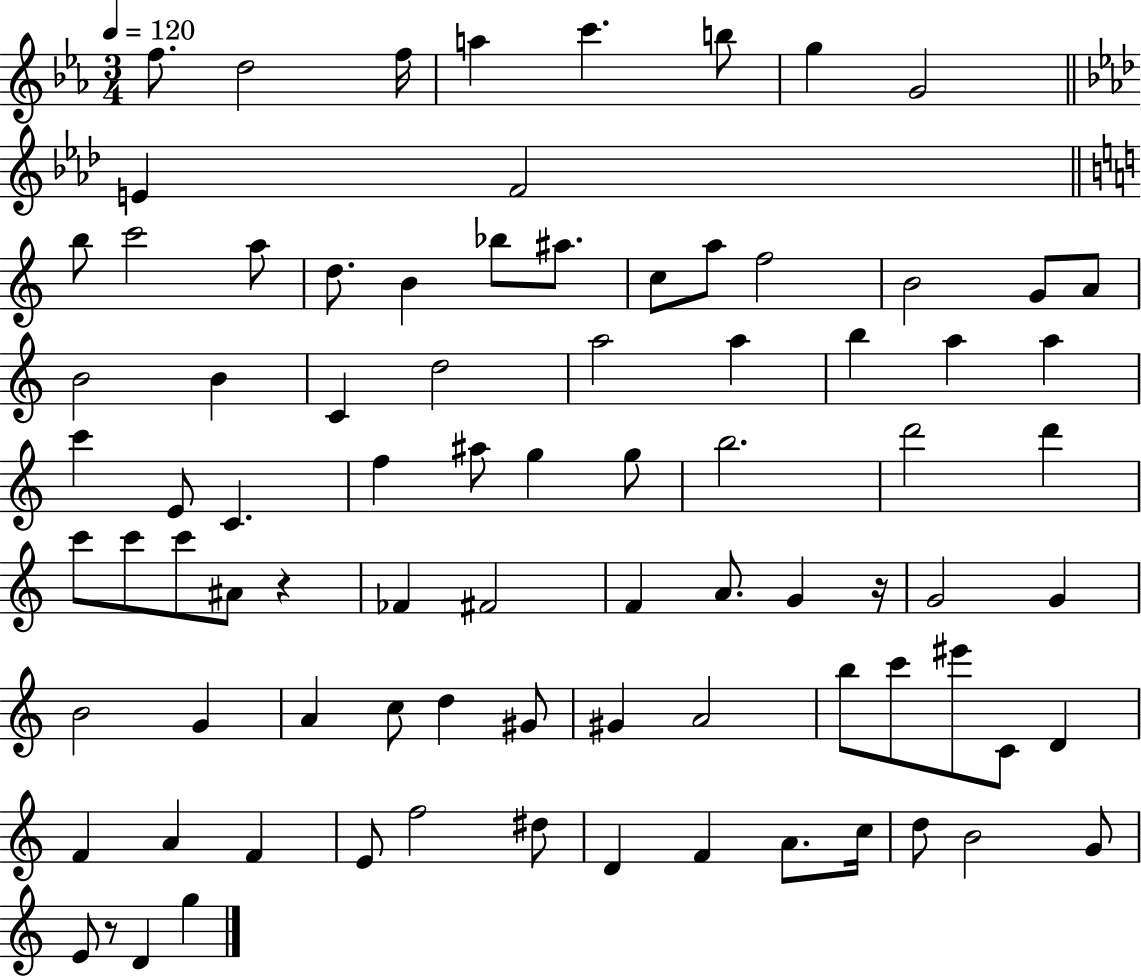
X:1
T:
M:3/4
L:1/8
Q:1/4=120
K:Eb
f3/2 d4 f/2 | =a2 c'3 =b | g2 G4 ||
K:Fm
=E2 F4 ||
K:Am
b c'4 a | d3/2 B2 _b ^a3/2 | c a f4 | B4 G A |
B4 B2 | C2 d4 | a4 a2 | b2 a2 a2 |
c'2 E C3 | f2 ^a g2 g | b6 | d'4 d'2 |
c' c' c' ^A z2 | _F2 ^F4 | F2 A3/2 G2 z/2 | G4 G2 |
B4 G2 | A2 c d2 ^G | ^G2 A4 | b c' ^e' C D2 |
F2 A2 F2 | E f4 ^d | D2 F2 A3/2 c/2 | d B4 G |
E z D2 g2 |]